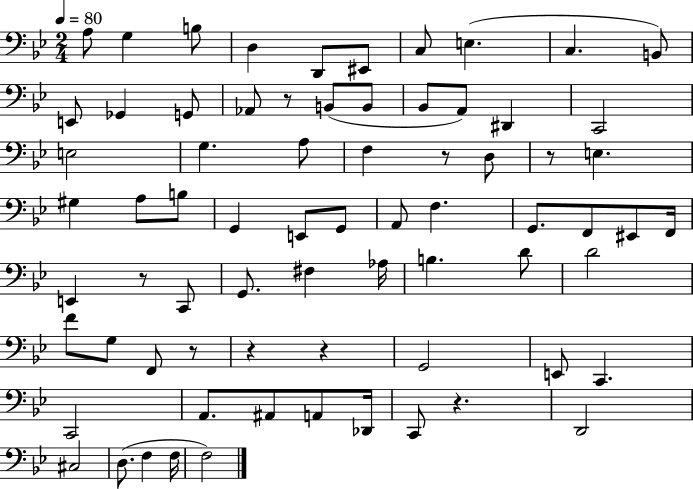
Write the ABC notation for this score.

X:1
T:
M:2/4
L:1/8
Q:1/4=80
K:Bb clef=bass
A, G,2 =B, | D,2 D,, ^E,, | C, (=E,3 | C,3 =B,,) |
=E,, _G,,2 =G,, | _A,, z (=B,, =B,, | B,, A,,) ^D,,2 | C,,4 |
=E,4 | G,3 A, | F,2 z D, | z =E,3 |
^G,2 A, =B, | G,,2 =E,, G,, | A,, F,3 | G,,3/2 F,, ^E,, F,,/2 |
=E,,2 z C,, | G,,3/2 ^F,2 _A,/2 | =B,3 D | D4 |
F G, F,, z | z2 z2 | G,,4 | =E,, C,,3 |
C,,4 | A,,3/2 ^A,, =A,, _D,,/2 | C,, z3 | D,,4 |
^C,4 | (D,3/2 F,2 F,/2 | F,4) |]